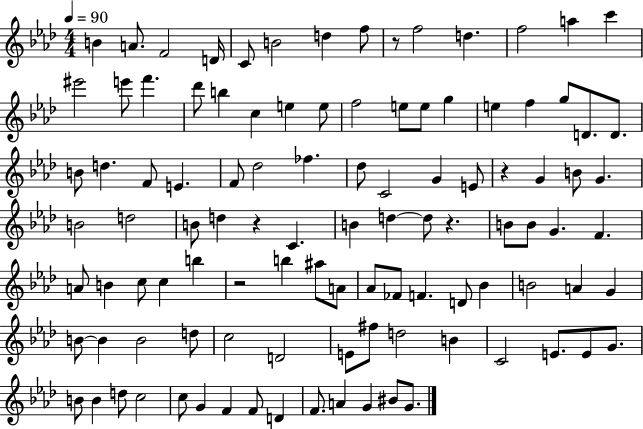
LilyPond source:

{
  \clef treble
  \numericTimeSignature
  \time 4/4
  \key aes \major
  \tempo 4 = 90
  b'4 a'8. f'2 d'16 | c'8 b'2 d''4 f''8 | r8 f''2 d''4. | f''2 a''4 c'''4 | \break eis'''2 e'''8 f'''4. | des'''8 b''4 c''4 e''4 e''8 | f''2 e''8 e''8 g''4 | e''4 f''4 g''8 d'8. d'8. | \break b'8 d''4. f'8 e'4. | f'8 des''2 fes''4. | des''8 c'2 g'4 e'8 | r4 g'4 b'8 g'4. | \break b'2 d''2 | b'8 d''4 r4 c'4. | b'4 d''4~ d''8 r4. | b'8 b'8 g'4. f'4. | \break a'8 b'4 c''8 c''4 b''4 | r2 b''4 ais''8 a'8 | aes'8 fes'8 f'4. d'8 bes'4 | b'2 a'4 g'4 | \break b'8~ b'4 b'2 d''8 | c''2 d'2 | e'8 fis''8 d''2 b'4 | c'2 e'8. e'8 g'8. | \break b'8 b'4 d''8 c''2 | c''8 g'4 f'4 f'8 d'4 | f'8. a'4 g'4 bis'8 g'8. | \bar "|."
}